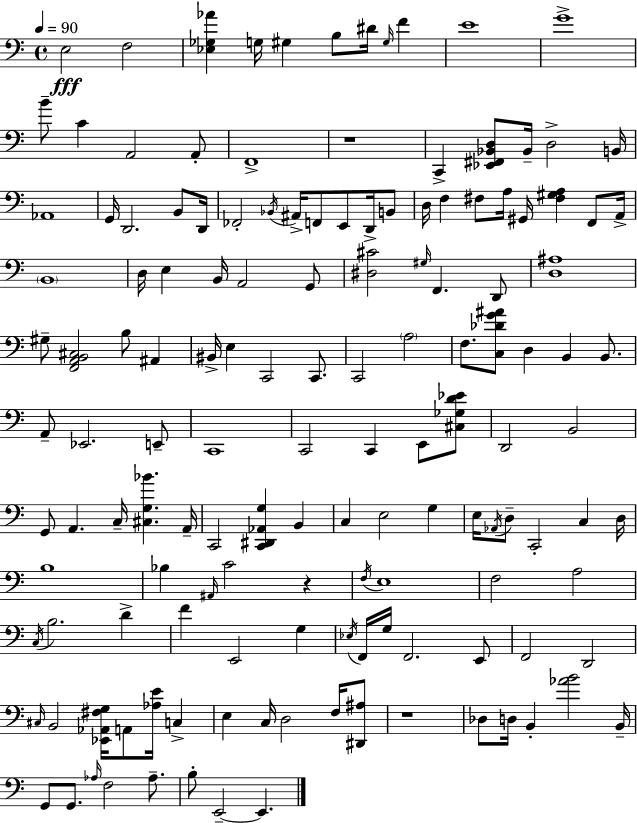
X:1
T:
M:C
L:1/8
Q:1/4=90
K:Am clef=bass
!fff!E,4 F,4 | [_E,_G,_A]2 =G,/2 ^G,2 B, ^D/2 {^G,/2} F2 | E8 | !accent!G8 |
!tenuto!B C2 A,,4 .A,, | !accent!F,,8 | z8 | !accent!C,,2 [_E,,^F,,_B,,D,] !tenuto!_B,,/2 !accent!D,4 =B,,/2 |
_A,,8 | G,,/2 D,,6 B,, D,,/2 | ._F,,4 {/_B,,/2} !accent!^A,,/2 =F,, E,, !accent!D,,/2 =B,, | D,/2 F,2 ^F, A,/2 ^G,,/2 [^F,^G,A,]2 =F,, !accent!A,,/2 |
B,,8 | D,/2 E,2 B,,/2 A,,4 G,, | [^D,^C]4 {^G,/2} F,,3 =D,, | [D,^A,]8 |
!tenuto!^G, [F,,A,,B,,^C,]4 B, ^A,,2 | !accent!^B,,/2 E,2 C,,4 C,,3/2 | C,,4 A,4 | F,3/2 [C,_DG^A] =D,2 B,,2 B,,3/2 |
!tenuto!A,, _E,,6 !tenuto!=E,, | C,,8 | C,,4 C,,2 E,, [^C,_G,D_E] | D,,4 B,,4 |
G,, A,,3 !tenuto!C,/2 [^C,G,_B]3 !tenuto!A,,/2 | C,,4 [C,,^D,,_A,,G,]2 B,,2 | C,2 E,4 G,2 | E,/2 {/_A,,/2} !tenuto!D, .C,,4 C,2 D,/2 |
B,8 | _B,2 {^A,,/2} C4 z2 | {/F,/2} E,8 | F,4 A,4 |
{/C,/2} B,6 !accent!D2 | F2 E,,4 G,2 | {/_E,/2} F,,/2 G,/2 F,,6 =E,, | F,,4 D,,4 |
{^C,/2} B,,4 [_E,,_A,,^F,G,]/2 =A,, [_A,=E]/2 !accent!=C,2 | E,2 C,/2 D,4 F,/2 [^D,,^A,] | z8 | _D, =D,/2 .B,,2 [_AB]4 !tenuto!B,,/2 |
G,, G,,3/2 {_A,/2} F,4 !tenuto!_A,3/2 | .B, !tenuto!E,,4- E,,3 |]